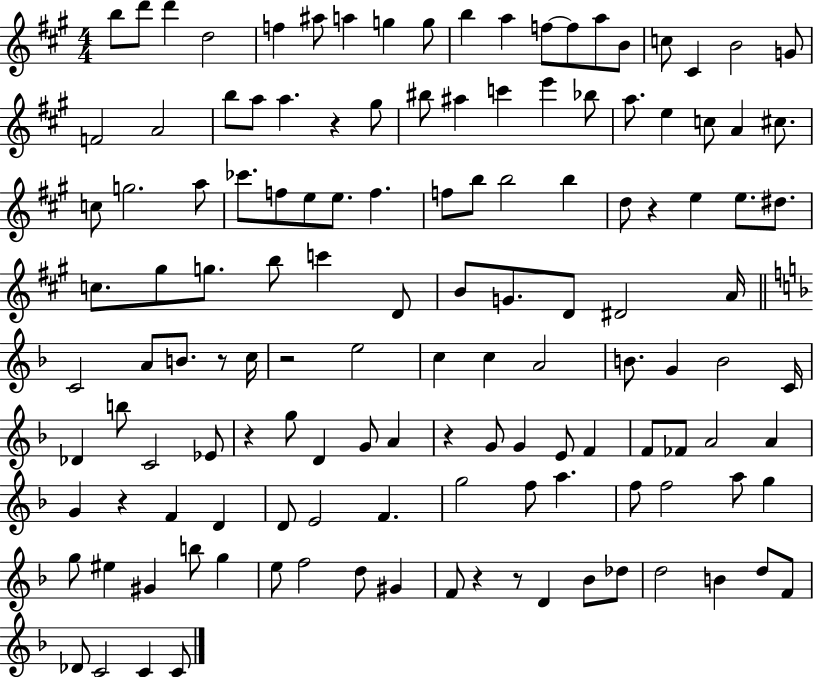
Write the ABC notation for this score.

X:1
T:
M:4/4
L:1/8
K:A
b d' d'2 d4 | =f2 ^a =a2 =g2 =g | b2 a2 =f- =f a B | =c ^C2 B4 =G |
=F4 A4 | b a a3 z2 g | ^b ^a2 =c'2 e'2 _b | a3/2 e2 =c A2 ^c3/2 |
=c =g6 a | _c'3/2 =f e e3/2 =f3 | =f b b4 b2 | d z2 e2 e3/2 ^d3/2 |
=c3/2 g =g3/2 b =c'2 D | B =G3/2 D ^D4 A/2 ||
K:F
C4 A =B3/2 z c/2 | z4 e4 | c2 c2 A4 | =B3/2 G2 =B4 C/2 |
_D2 =b C4 _E | z2 g D2 G A2 | z2 G G2 E F2 | F _F A4 A2 |
G2 z2 F2 D2 | D E4 F3 | g4 f a3 | f f4 a g2 |
g ^e2 ^G2 =b =g2 | e f4 d ^G2 | F z2 z D2 B _d | d4 =B2 d F |
_D C4 C2 C |]